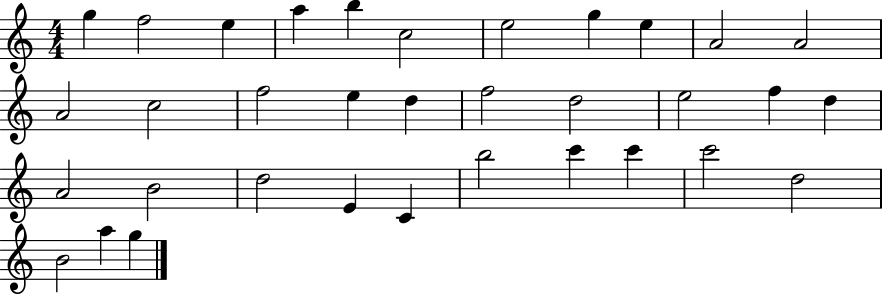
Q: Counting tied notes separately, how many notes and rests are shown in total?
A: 34